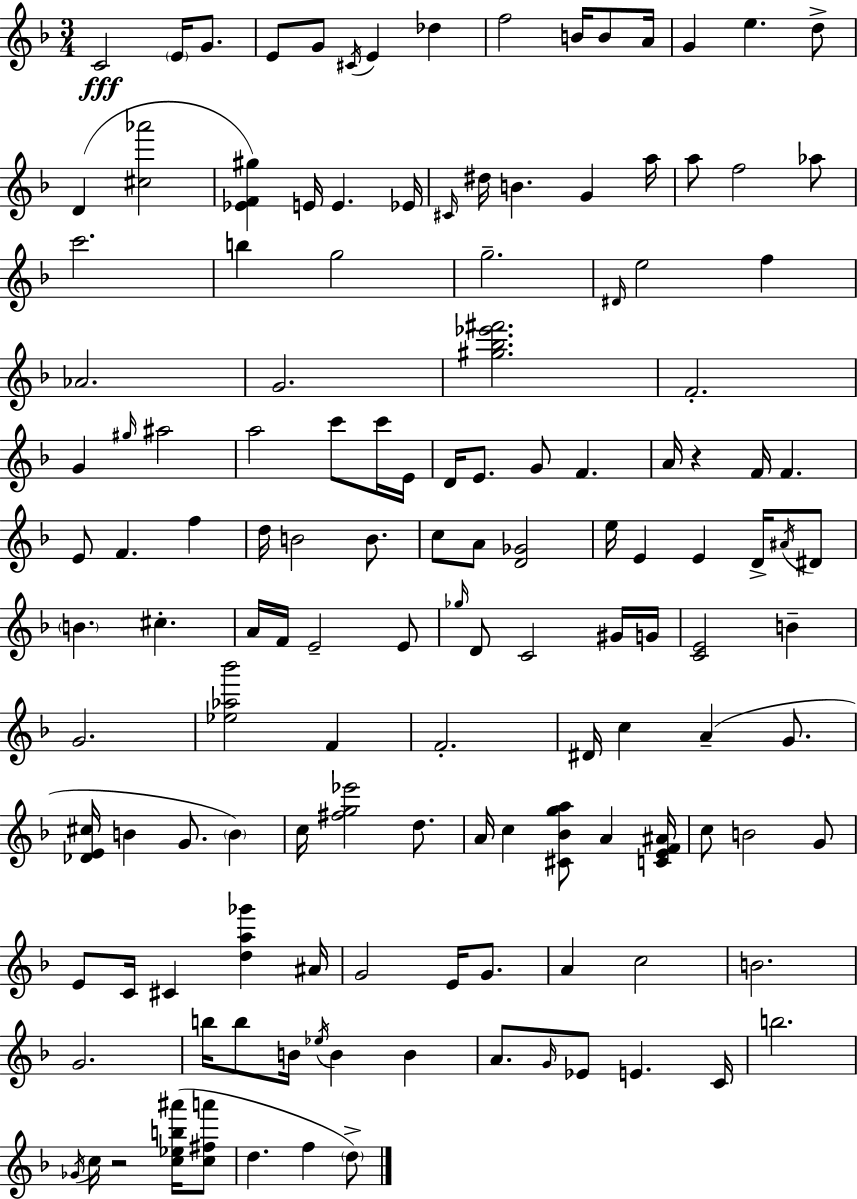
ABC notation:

X:1
T:
M:3/4
L:1/8
K:Dm
!fff!C4 E/2 G3/2 | E G {/^C/2} E2 _d2 | f4 =B/2 =B A/2 | G2 e3 !accent!d |
(D2 [^c_a']4 | [_EF^g]2) =E/2 =E3 _E/2 | {^C/2} ^d/2 =B3 G2 a/2 | a f4 _a |
c'6 | =b2 g4 | !tenuto!g6 | {^D/2} e4 f2 |
_A6 | G6 | [^gb_e'^f']6 | .F6 |
G2 {^g/2} ^a4 | a4 c' c'/2 E/2 | D/2 E3/2 G F3 | A/2 z2 F/2 F3 |
E F3 f2 | d/2 =B4 =B3/2 | c A [D_G]4 | e/2 E2 E2 !accent!D/2 {/^A/2} ^D |
=B3 .^c3 | A/2 F/2 !tenuto!E4 E | {_g/2} D C4 ^G/2 =G/2 | [CE]4 !tenuto!=B2 |
G6 | [_e_ab']4 F2 | .F6 | ^D/2 c2 (!tenuto!A2 G3/2 |
[_DE^c]/2 =B2 G3/2 =B2) | c/2 [^fg_e']4 d3/2 | A/2 c2 [^CBga] A2 [=CEF^A]/2 | c =B4 G |
E C/2 ^C2 [da_g']2 ^A/2 | G4 E/2 G3/2 | A2 c4 | =B6 |
G6 | =b/2 =b =B/2 {/_e/2} =B2 =B2 | A3/2 {G/2} _E =E3 C/2 | =b6 |
{/_G/2} c/2 z4 ([c_e=b^a']/2 [c^f=a'] | d3 f2 !accent!d) |]